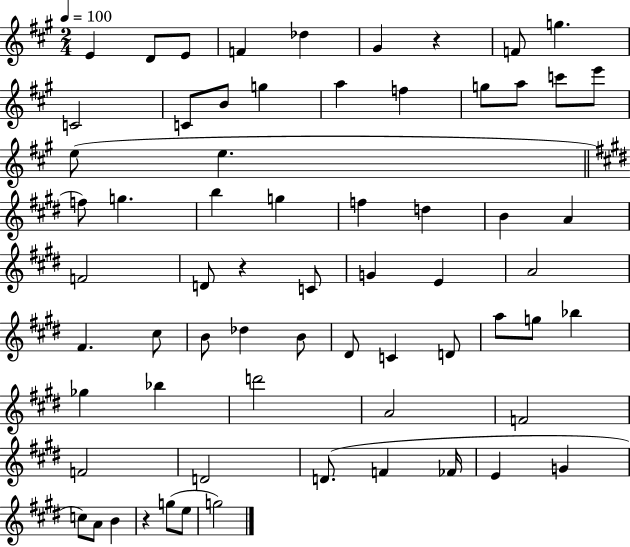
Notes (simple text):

E4/q D4/e E4/e F4/q Db5/q G#4/q R/q F4/e G5/q. C4/h C4/e B4/e G5/q A5/q F5/q G5/e A5/e C6/e E6/e E5/e E5/q. F5/e G5/q. B5/q G5/q F5/q D5/q B4/q A4/q F4/h D4/e R/q C4/e G4/q E4/q A4/h F#4/q. C#5/e B4/e Db5/q B4/e D#4/e C4/q D4/e A5/e G5/e Bb5/q Gb5/q Bb5/q D6/h A4/h F4/h F4/h D4/h D4/e. F4/q Fb4/s E4/q G4/q C5/e A4/e B4/q R/q G5/e E5/e G5/h